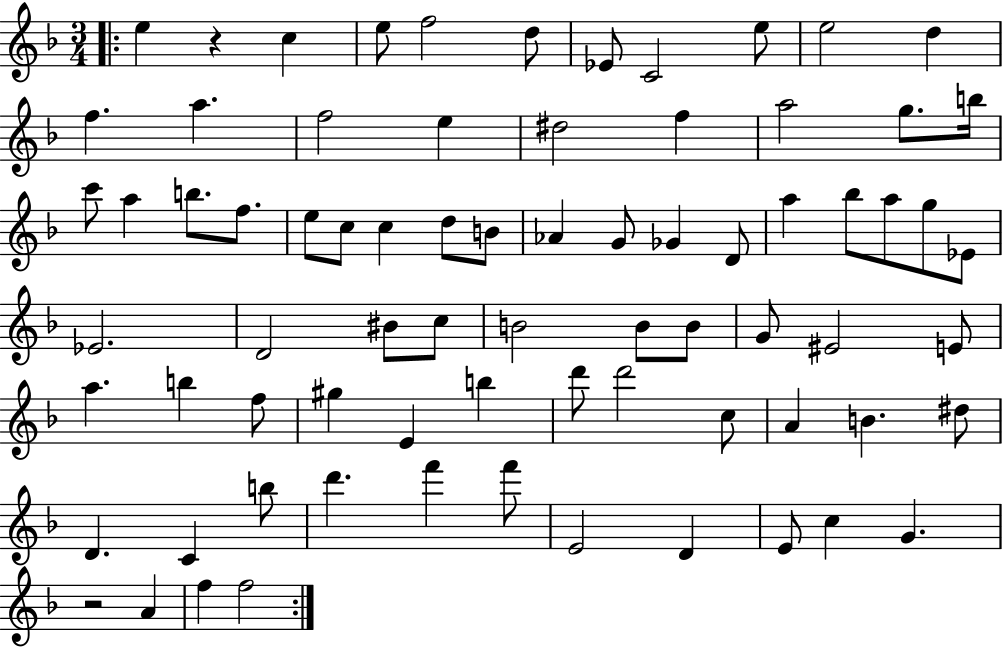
{
  \clef treble
  \numericTimeSignature
  \time 3/4
  \key f \major
  \repeat volta 2 { \bar ".|:" e''4 r4 c''4 | e''8 f''2 d''8 | ees'8 c'2 e''8 | e''2 d''4 | \break f''4. a''4. | f''2 e''4 | dis''2 f''4 | a''2 g''8. b''16 | \break c'''8 a''4 b''8. f''8. | e''8 c''8 c''4 d''8 b'8 | aes'4 g'8 ges'4 d'8 | a''4 bes''8 a''8 g''8 ees'8 | \break ees'2. | d'2 bis'8 c''8 | b'2 b'8 b'8 | g'8 eis'2 e'8 | \break a''4. b''4 f''8 | gis''4 e'4 b''4 | d'''8 d'''2 c''8 | a'4 b'4. dis''8 | \break d'4. c'4 b''8 | d'''4. f'''4 f'''8 | e'2 d'4 | e'8 c''4 g'4. | \break r2 a'4 | f''4 f''2 | }
}